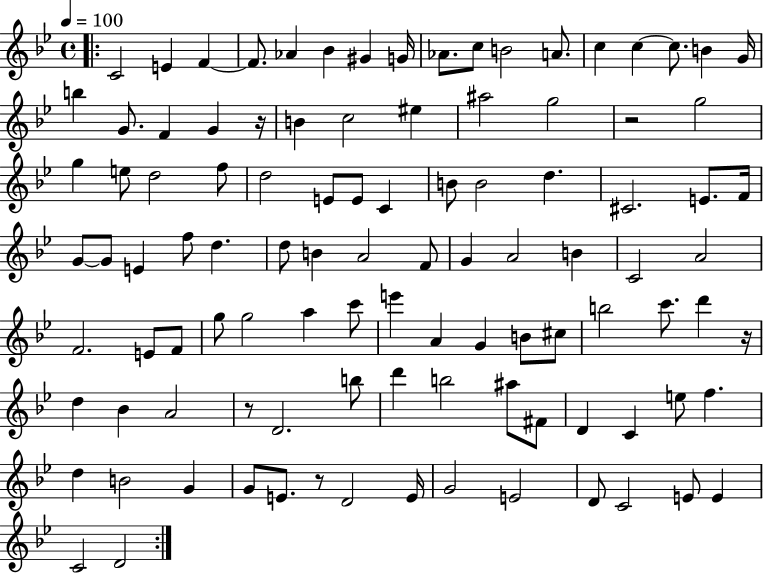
X:1
T:
M:C
L:1/8
Q:1/4=100
K:Bb
|: C4 =E2 F2- | F3/2 _A2 B2 ^G2 =G/2 | _A3/2 c =B4 =A3/2 | c2 c2- c3/2 =B2 G/2 |
=b2 G3/2 F2 G2 z/2 | =B2 c4 ^e2 | ^a4 g4 | z4 g4 |
g2 =e d4 f | d4 =E =E C2 | =B =B4 d3 | ^C6 =E3/2 F/2 |
G- G =E2 f d3 | d =B2 A4 F | G2 A4 =B2 | C4 A4 |
F6 =E F | g g4 a2 c' | =e'2 A2 G2 =B ^c | =b4 c'3/2 d'2 z/2 |
d2 B2 A4 | z D6 =b | d'2 =b4 ^a ^F | D2 C2 =e f3 |
d2 =B4 G2 | G =E3/2 z D4 =E/2 | G4 =E4 | D C4 =E =E2 |
C4 D4 :|